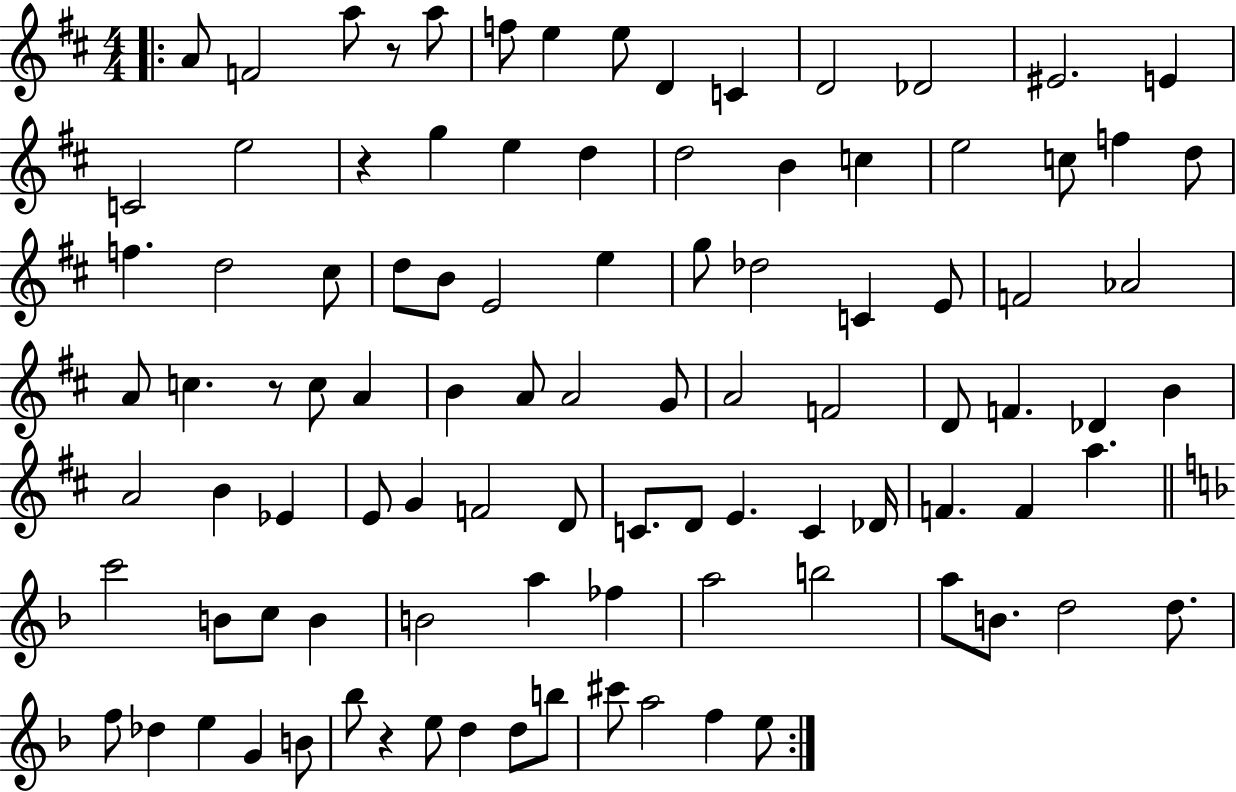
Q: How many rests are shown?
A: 4